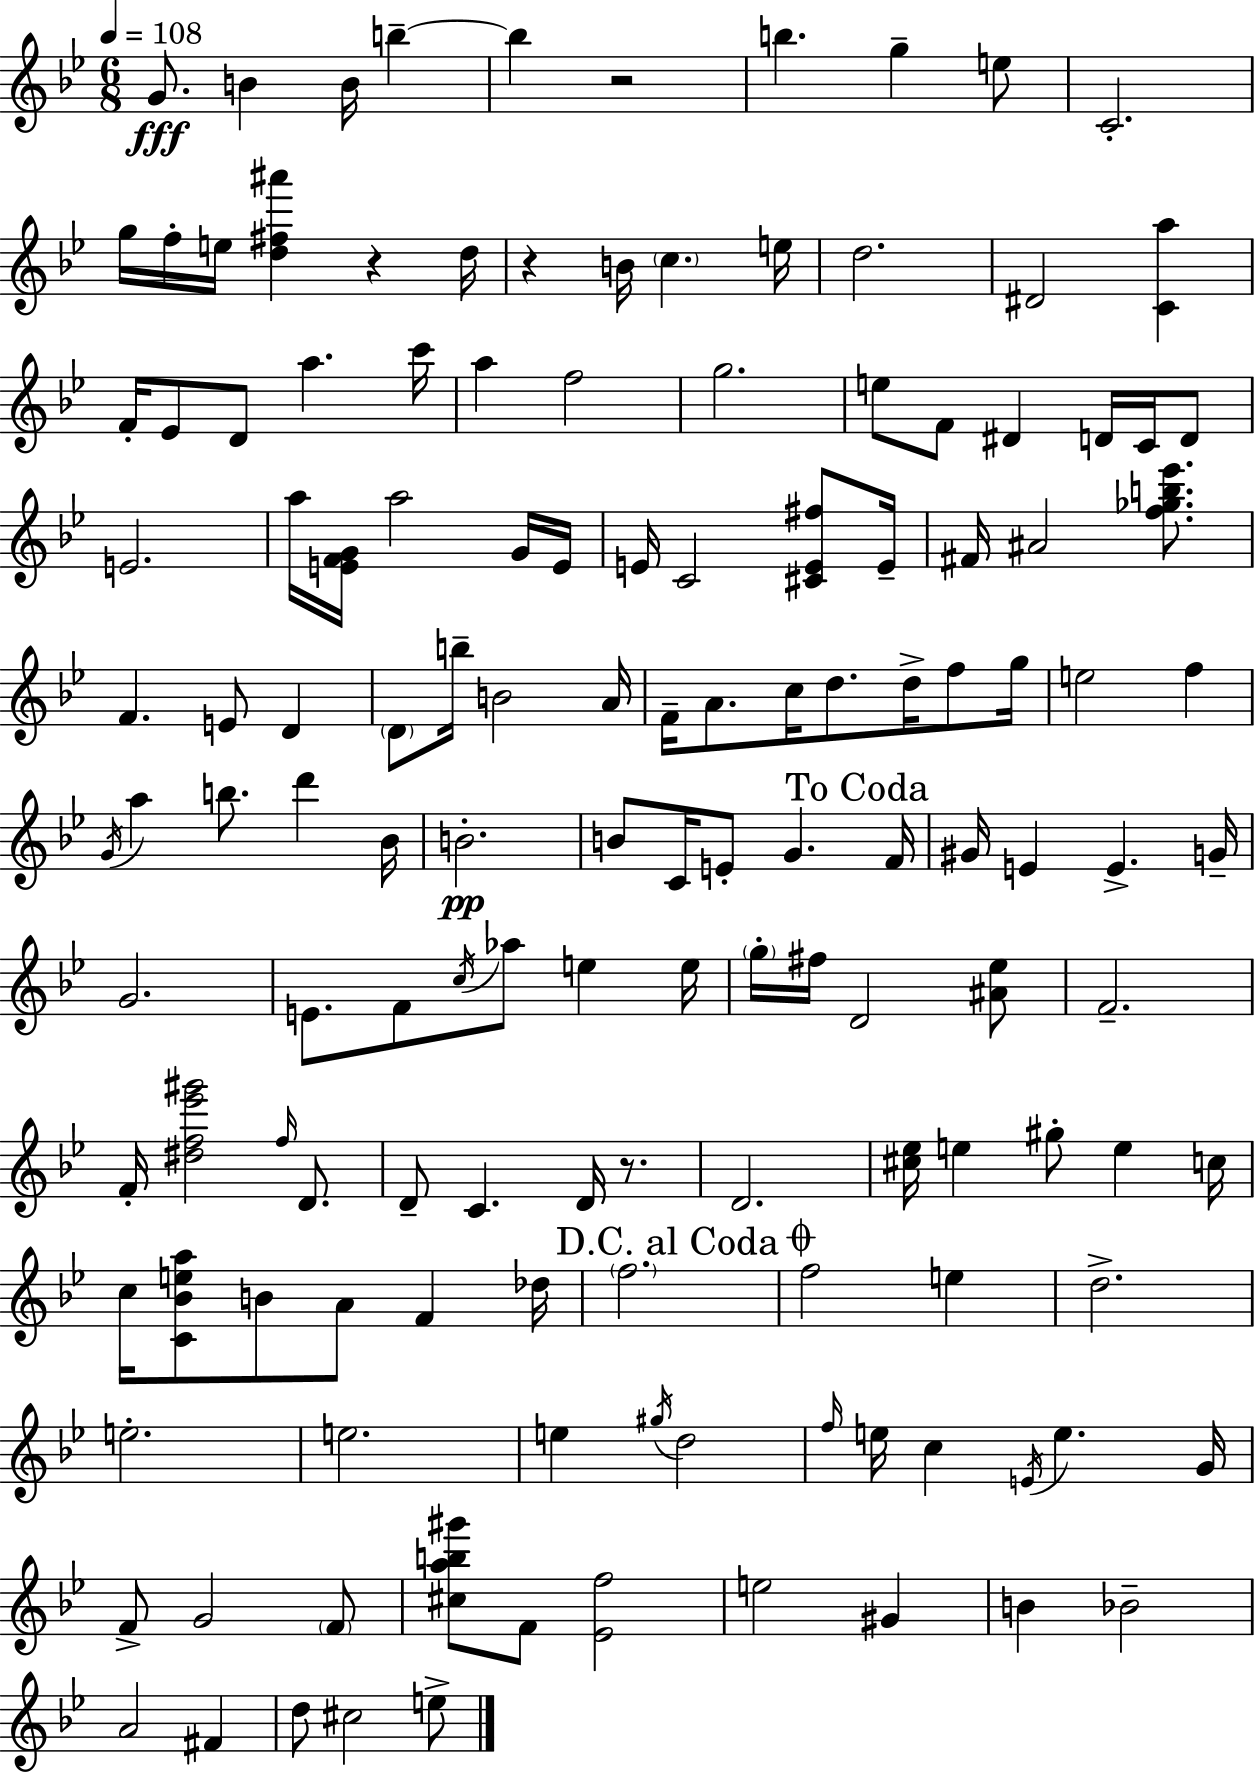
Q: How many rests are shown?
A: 4